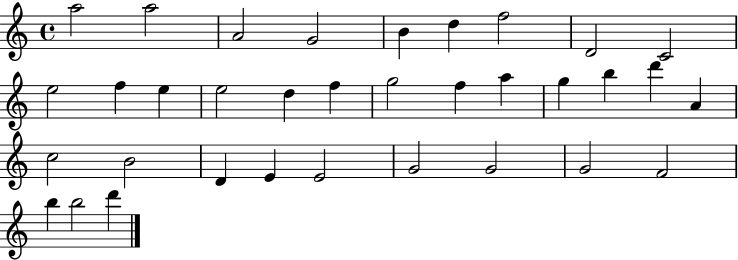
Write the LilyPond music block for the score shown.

{
  \clef treble
  \time 4/4
  \defaultTimeSignature
  \key c \major
  a''2 a''2 | a'2 g'2 | b'4 d''4 f''2 | d'2 c'2 | \break e''2 f''4 e''4 | e''2 d''4 f''4 | g''2 f''4 a''4 | g''4 b''4 d'''4 a'4 | \break c''2 b'2 | d'4 e'4 e'2 | g'2 g'2 | g'2 f'2 | \break b''4 b''2 d'''4 | \bar "|."
}